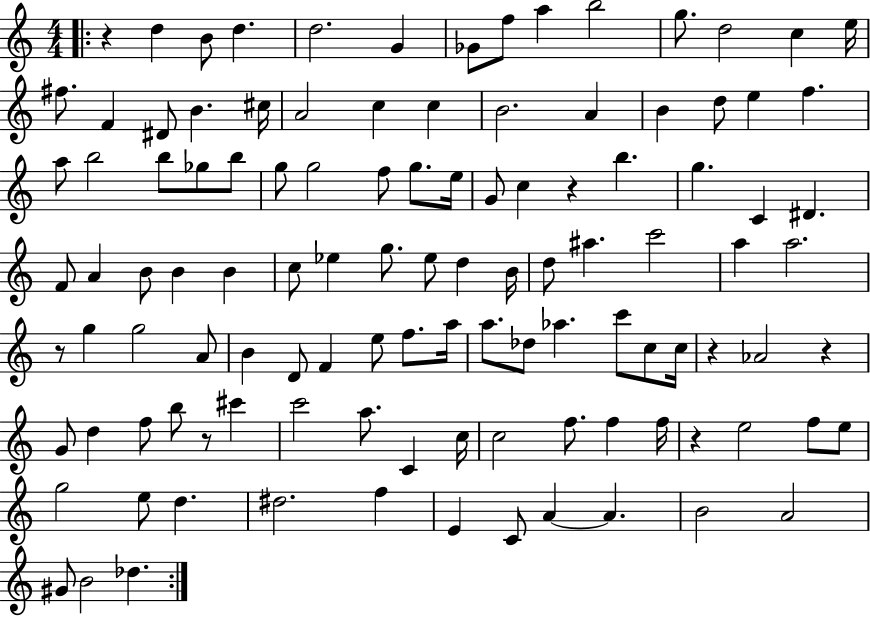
{
  \clef treble
  \numericTimeSignature
  \time 4/4
  \key c \major
  \repeat volta 2 { \bar ".|:" r4 d''4 b'8 d''4. | d''2. g'4 | ges'8 f''8 a''4 b''2 | g''8. d''2 c''4 e''16 | \break fis''8. f'4 dis'8 b'4. cis''16 | a'2 c''4 c''4 | b'2. a'4 | b'4 d''8 e''4 f''4. | \break a''8 b''2 b''8 ges''8 b''8 | g''8 g''2 f''8 g''8. e''16 | g'8 c''4 r4 b''4. | g''4. c'4 dis'4. | \break f'8 a'4 b'8 b'4 b'4 | c''8 ees''4 g''8. ees''8 d''4 b'16 | d''8 ais''4. c'''2 | a''4 a''2. | \break r8 g''4 g''2 a'8 | b'4 d'8 f'4 e''8 f''8. a''16 | a''8. des''8 aes''4. c'''8 c''8 c''16 | r4 aes'2 r4 | \break g'8 d''4 f''8 b''8 r8 cis'''4 | c'''2 a''8. c'4 c''16 | c''2 f''8. f''4 f''16 | r4 e''2 f''8 e''8 | \break g''2 e''8 d''4. | dis''2. f''4 | e'4 c'8 a'4~ a'4. | b'2 a'2 | \break gis'8 b'2 des''4. | }
}